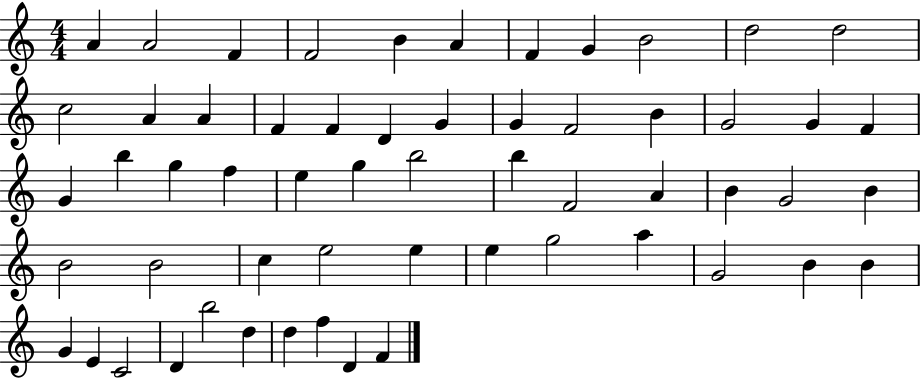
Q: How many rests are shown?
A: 0